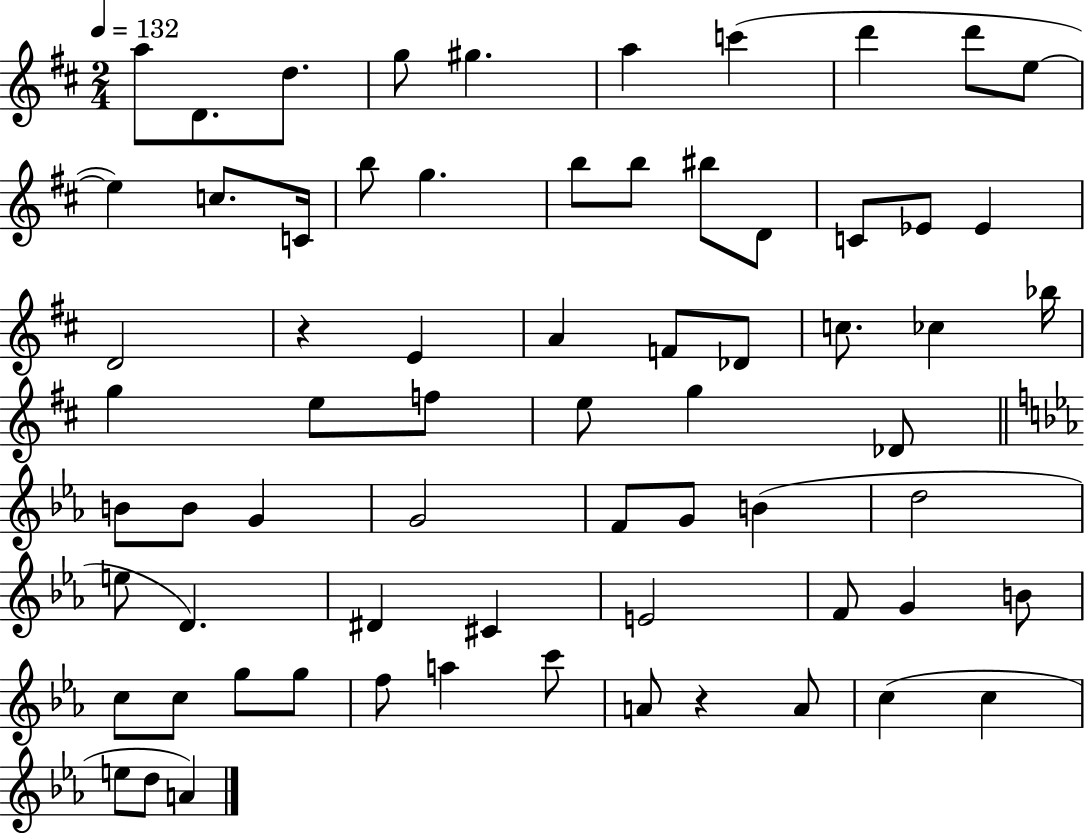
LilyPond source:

{
  \clef treble
  \numericTimeSignature
  \time 2/4
  \key d \major
  \tempo 4 = 132
  a''8 d'8. d''8. | g''8 gis''4. | a''4 c'''4( | d'''4 d'''8 e''8~ | \break e''4) c''8. c'16 | b''8 g''4. | b''8 b''8 bis''8 d'8 | c'8 ees'8 ees'4 | \break d'2 | r4 e'4 | a'4 f'8 des'8 | c''8. ces''4 bes''16 | \break g''4 e''8 f''8 | e''8 g''4 des'8 | \bar "||" \break \key ees \major b'8 b'8 g'4 | g'2 | f'8 g'8 b'4( | d''2 | \break e''8 d'4.) | dis'4 cis'4 | e'2 | f'8 g'4 b'8 | \break c''8 c''8 g''8 g''8 | f''8 a''4 c'''8 | a'8 r4 a'8 | c''4( c''4 | \break e''8 d''8 a'4) | \bar "|."
}